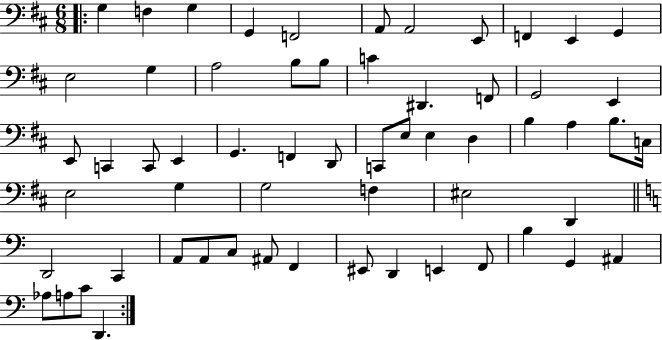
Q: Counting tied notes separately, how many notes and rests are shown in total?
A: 60